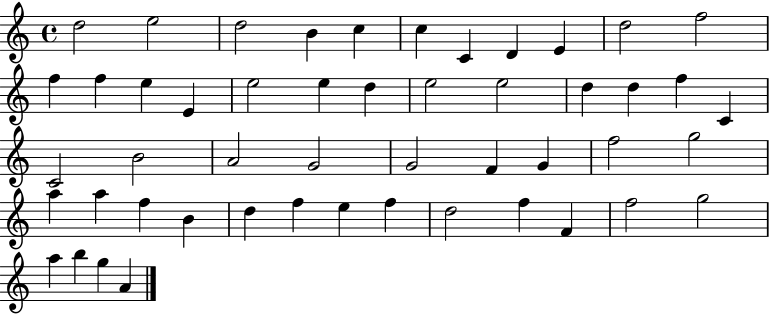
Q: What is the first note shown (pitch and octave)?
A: D5